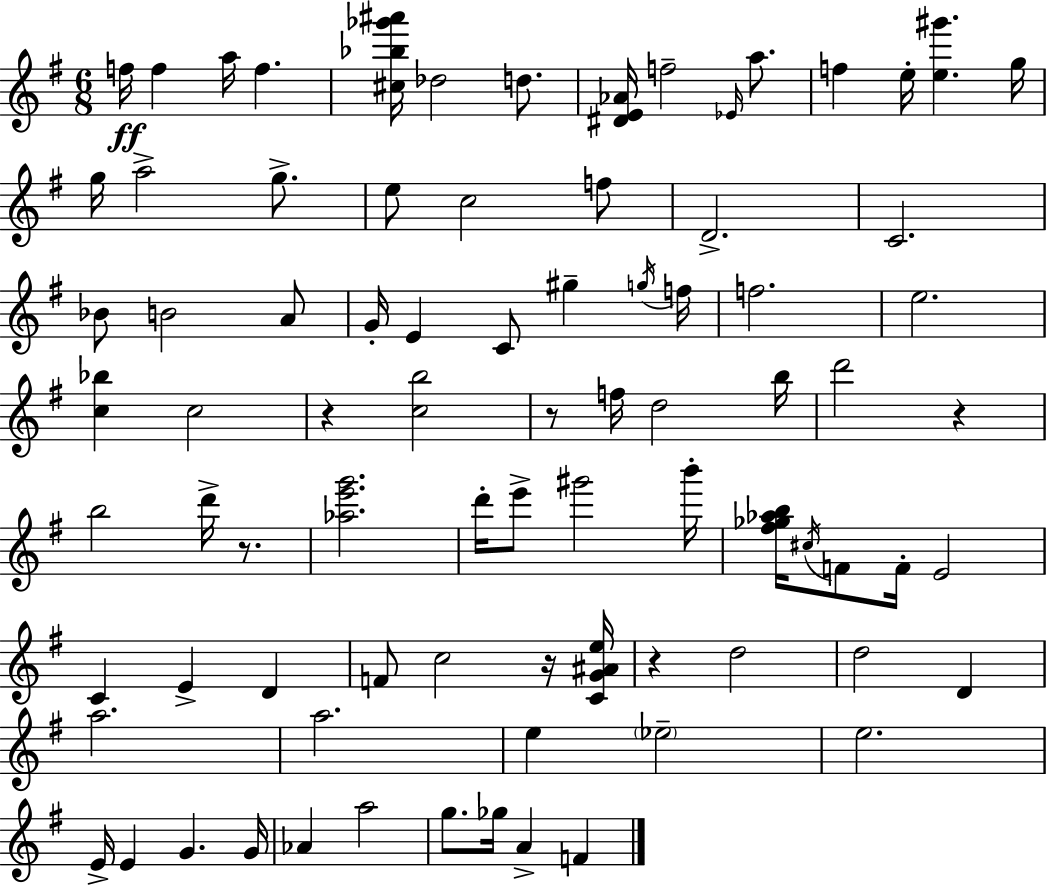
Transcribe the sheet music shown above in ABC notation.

X:1
T:
M:6/8
L:1/8
K:G
!ff!=f/2 =f2 a/2 =f3 | [^c_b_g'^a']/2 _d4 =d3/2 | [^DE_A]/2 !tenuto!=f4 {_E/2} =a3/2 | =f2 .e/2 [e^g']3 =g/2 |
g/2 !accent!a4 !accent!g3/2 | e c4 =f | !accent!D6 | C6 |
_B =B4 A | .G/2 E2 C !tenuto!^g2 {/=g/2} =f/2 | =f6 | e6 |
[c_b]2 c4 | z2 [cb]4 | z =f/2 d4 b/2 | d'4 z2 |
b4 !accent!d'/2 z3/2 | [_ae'g']6 | .d'/2 !accent!e' ^g'4 .b'/2 | [f_g_ab]/2 {/^c/2} =F .=F/2 E4 |
C2 !accent!E2 D2 | =F c4 z/2 [CG^Ae]/2 | z2 d4 | d4 D2 |
a6 | a6 | e2 !tenuto!_e4 | e6 |
!accent!E/2 E2 G3 G/2 | _A2 =a4 | g3/2 _g/2 !accent!A2 =F2 |]